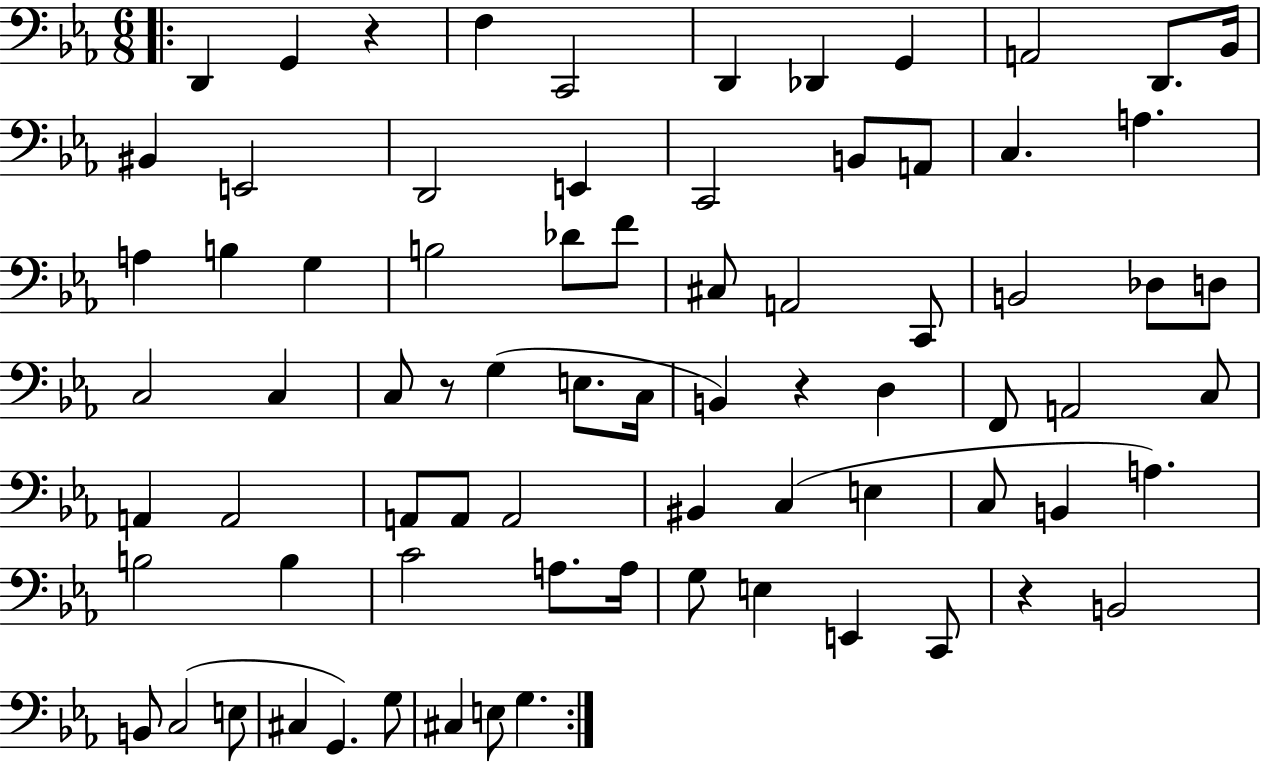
{
  \clef bass
  \numericTimeSignature
  \time 6/8
  \key ees \major
  \repeat volta 2 { \bar ".|:" d,4 g,4 r4 | f4 c,2 | d,4 des,4 g,4 | a,2 d,8. bes,16 | \break bis,4 e,2 | d,2 e,4 | c,2 b,8 a,8 | c4. a4. | \break a4 b4 g4 | b2 des'8 f'8 | cis8 a,2 c,8 | b,2 des8 d8 | \break c2 c4 | c8 r8 g4( e8. c16 | b,4) r4 d4 | f,8 a,2 c8 | \break a,4 a,2 | a,8 a,8 a,2 | bis,4 c4( e4 | c8 b,4 a4.) | \break b2 b4 | c'2 a8. a16 | g8 e4 e,4 c,8 | r4 b,2 | \break b,8 c2( e8 | cis4 g,4.) g8 | cis4 e8 g4. | }
}